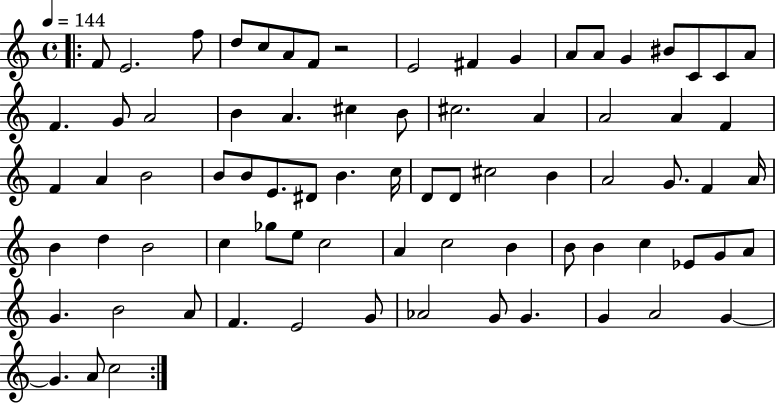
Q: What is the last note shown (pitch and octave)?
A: C5